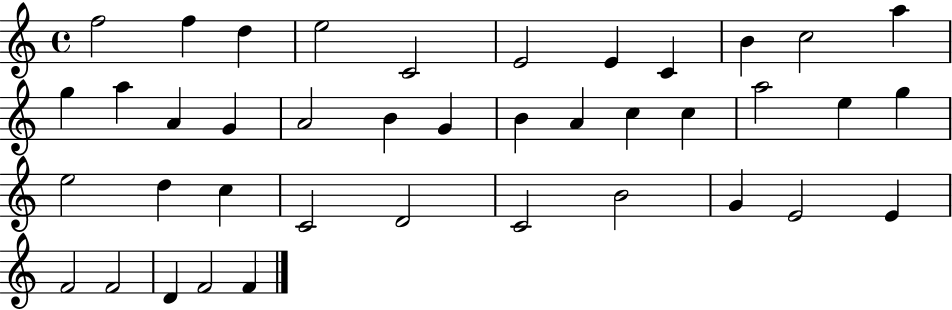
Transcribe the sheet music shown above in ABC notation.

X:1
T:
M:C
L:1/8
K:C
f4 f2 d2 | e4 C4 | E4 E2 C2 | B2 c4 a2 |
g2 a2 A2 G2 | A4 B2 G2 | B2 A2 c2 c2 | a4 e2 g2 |
e4 d2 c2 | C4 D4 | C4 B4 | G2 E4 E2 |
F4 F4 | D2 F4 F2 |]